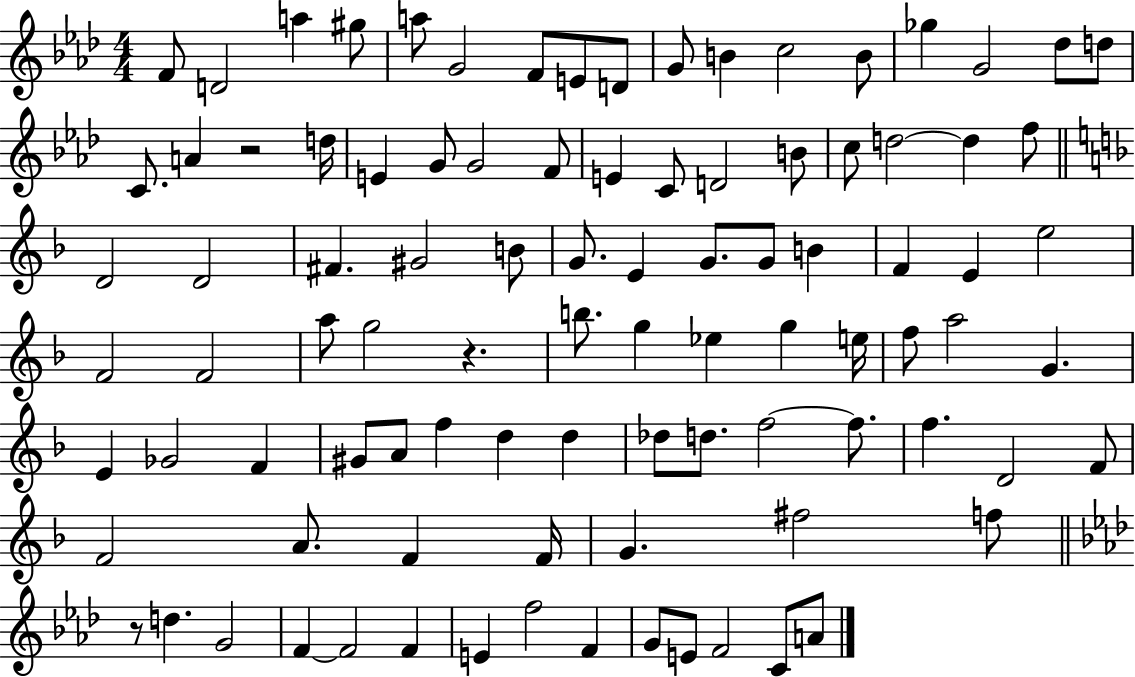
F4/e D4/h A5/q G#5/e A5/e G4/h F4/e E4/e D4/e G4/e B4/q C5/h B4/e Gb5/q G4/h Db5/e D5/e C4/e. A4/q R/h D5/s E4/q G4/e G4/h F4/e E4/q C4/e D4/h B4/e C5/e D5/h D5/q F5/e D4/h D4/h F#4/q. G#4/h B4/e G4/e. E4/q G4/e. G4/e B4/q F4/q E4/q E5/h F4/h F4/h A5/e G5/h R/q. B5/e. G5/q Eb5/q G5/q E5/s F5/e A5/h G4/q. E4/q Gb4/h F4/q G#4/e A4/e F5/q D5/q D5/q Db5/e D5/e. F5/h F5/e. F5/q. D4/h F4/e F4/h A4/e. F4/q F4/s G4/q. F#5/h F5/e R/e D5/q. G4/h F4/q F4/h F4/q E4/q F5/h F4/q G4/e E4/e F4/h C4/e A4/e